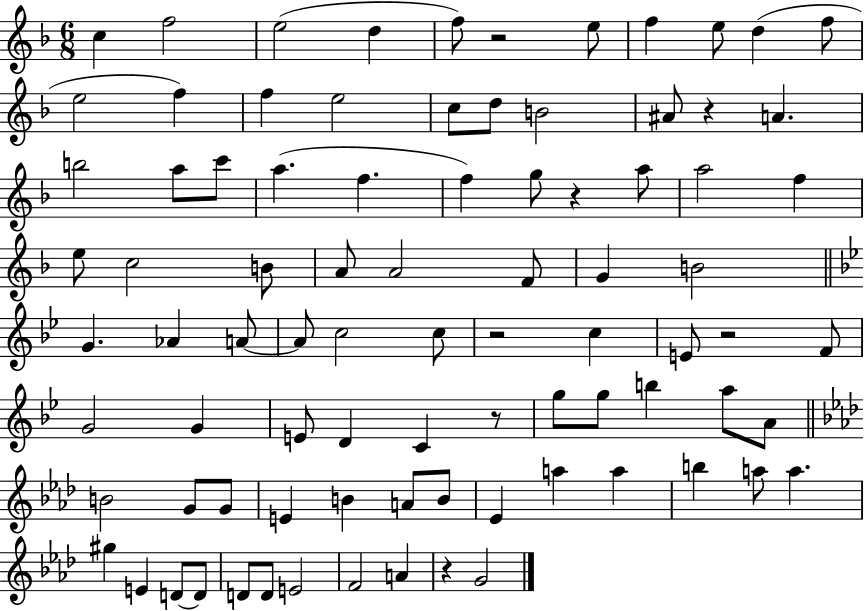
X:1
T:
M:6/8
L:1/8
K:F
c2 f4 | (e4 d2 | f) z4 e | f2 e (d2 f |
e4 f2) | f2 e4 | c d =B4 | ^A z2 =A3 |
=b4 a c' | (a3 f3 | f2) g z2 a | a4 f2 |
e c4 =B | A A4 F | G2 =B4 ||
K:Gm
G3 _A2 =A- | A c4 c | z4 c2 | =E z4 F |
G4 G2 | =E D2 C2 z | g g =b2 a A ||
K:Ab
=B4 G G | =E2 =B2 =A =B | E2 =a2 =a2 | =b2 =a =a3 |
^g2 =E2 =D- =D | =D =D =E4 | F4 =A2 | z2 G4 |]